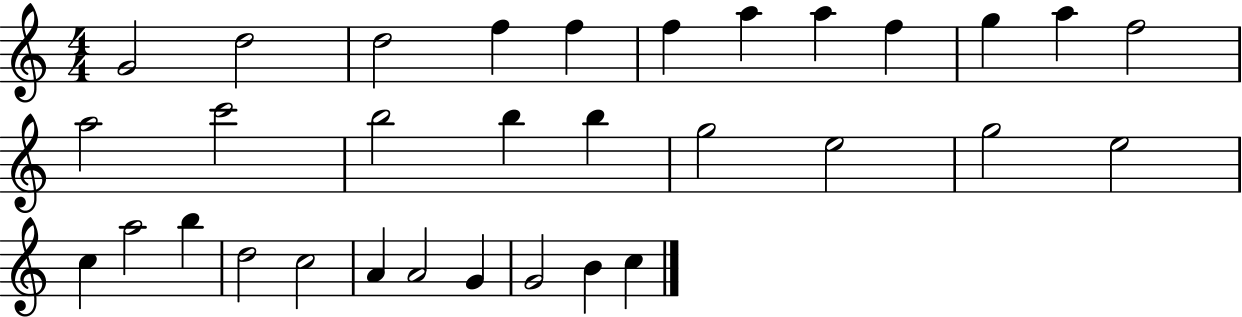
X:1
T:
M:4/4
L:1/8
K:C
G4 d4 | d4 f2 f2 | f2 a2 a2 f2 | g2 a2 f4 |
a4 c'4 | b4 b2 b2 | g4 e4 | g4 e4 |
c2 a4 b2 | d4 c4 | A2 A4 G2 | G4 B2 c2 |]